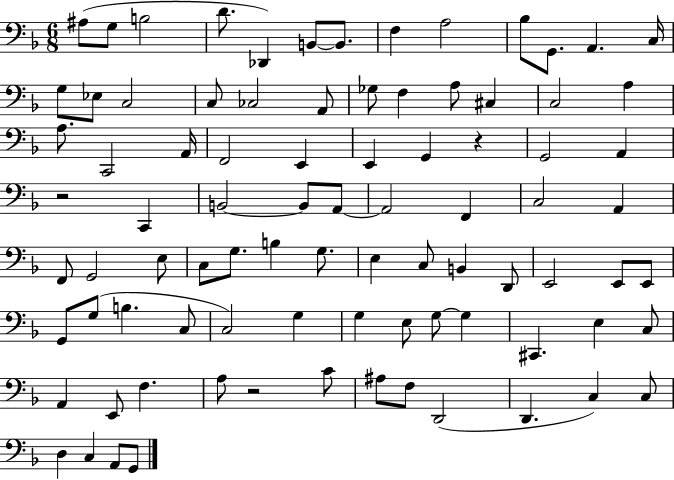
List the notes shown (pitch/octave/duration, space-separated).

A#3/e G3/e B3/h D4/e. Db2/q B2/e B2/e. F3/q A3/h Bb3/e G2/e. A2/q. C3/s G3/e Eb3/e C3/h C3/e Cb3/h A2/e Gb3/e F3/q A3/e C#3/q C3/h A3/q A3/e. C2/h A2/s F2/h E2/q E2/q G2/q R/q G2/h A2/q R/h C2/q B2/h B2/e A2/e A2/h F2/q C3/h A2/q F2/e G2/h E3/e C3/e G3/e. B3/q G3/e. E3/q C3/e B2/q D2/e E2/h E2/e E2/e G2/e G3/e B3/q. C3/e C3/h G3/q G3/q E3/e G3/e G3/q C#2/q. E3/q C3/e A2/q E2/e F3/q. A3/e R/h C4/e A#3/e F3/e D2/h D2/q. C3/q C3/e D3/q C3/q A2/e G2/e